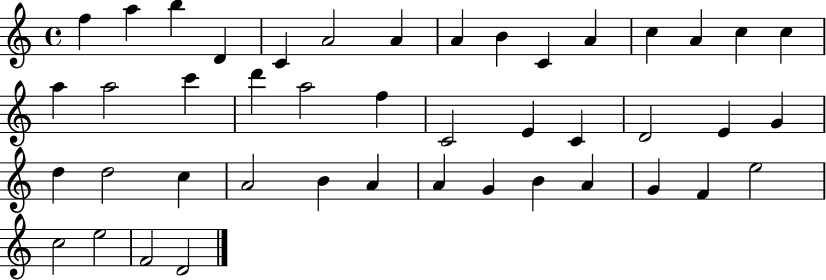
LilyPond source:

{
  \clef treble
  \time 4/4
  \defaultTimeSignature
  \key c \major
  f''4 a''4 b''4 d'4 | c'4 a'2 a'4 | a'4 b'4 c'4 a'4 | c''4 a'4 c''4 c''4 | \break a''4 a''2 c'''4 | d'''4 a''2 f''4 | c'2 e'4 c'4 | d'2 e'4 g'4 | \break d''4 d''2 c''4 | a'2 b'4 a'4 | a'4 g'4 b'4 a'4 | g'4 f'4 e''2 | \break c''2 e''2 | f'2 d'2 | \bar "|."
}